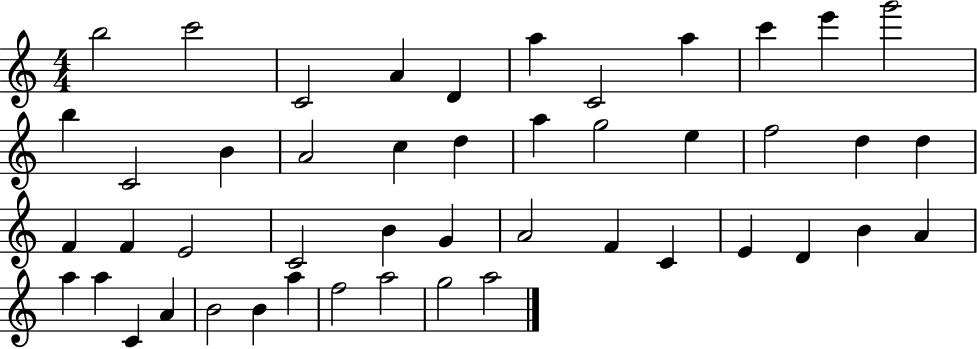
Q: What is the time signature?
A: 4/4